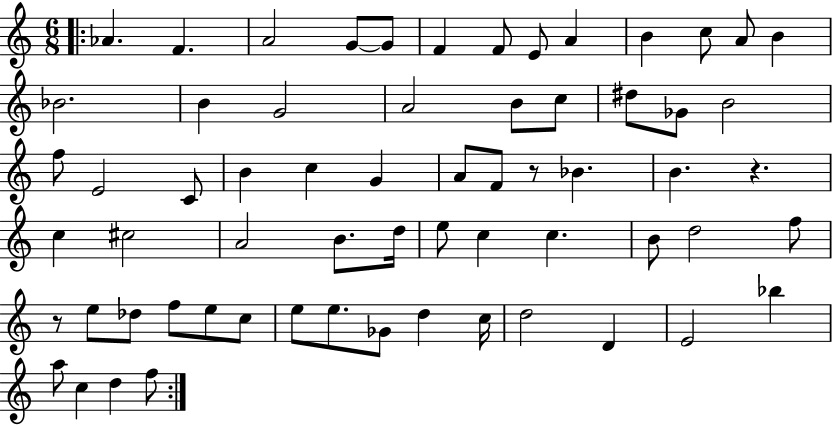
{
  \clef treble
  \numericTimeSignature
  \time 6/8
  \key c \major
  \repeat volta 2 { \bar ".|:" aes'4. f'4. | a'2 g'8~ g'8 | f'4 f'8 e'8 a'4 | b'4 c''8 a'8 b'4 | \break bes'2. | b'4 g'2 | a'2 b'8 c''8 | dis''8 ges'8 b'2 | \break f''8 e'2 c'8 | b'4 c''4 g'4 | a'8 f'8 r8 bes'4. | b'4. r4. | \break c''4 cis''2 | a'2 b'8. d''16 | e''8 c''4 c''4. | b'8 d''2 f''8 | \break r8 e''8 des''8 f''8 e''8 c''8 | e''8 e''8. ges'8 d''4 c''16 | d''2 d'4 | e'2 bes''4 | \break a''8 c''4 d''4 f''8 | }
}